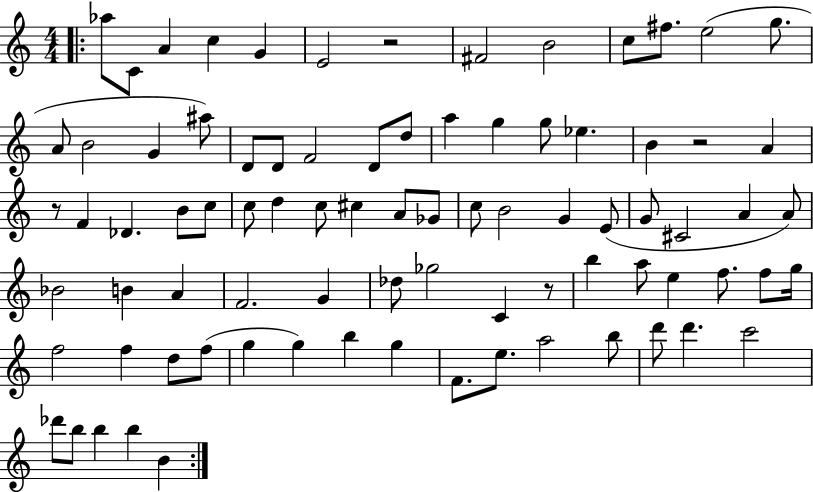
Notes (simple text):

Ab5/e C4/e A4/q C5/q G4/q E4/h R/h F#4/h B4/h C5/e F#5/e. E5/h G5/e. A4/e B4/h G4/q A#5/e D4/e D4/e F4/h D4/e D5/e A5/q G5/q G5/e Eb5/q. B4/q R/h A4/q R/e F4/q Db4/q. B4/e C5/e C5/e D5/q C5/e C#5/q A4/e Gb4/e C5/e B4/h G4/q E4/e G4/e C#4/h A4/q A4/e Bb4/h B4/q A4/q F4/h. G4/q Db5/e Gb5/h C4/q R/e B5/q A5/e E5/q F5/e. F5/e G5/s F5/h F5/q D5/e F5/e G5/q G5/q B5/q G5/q F4/e. E5/e. A5/h B5/e D6/e D6/q. C6/h Db6/e B5/e B5/q B5/q B4/q